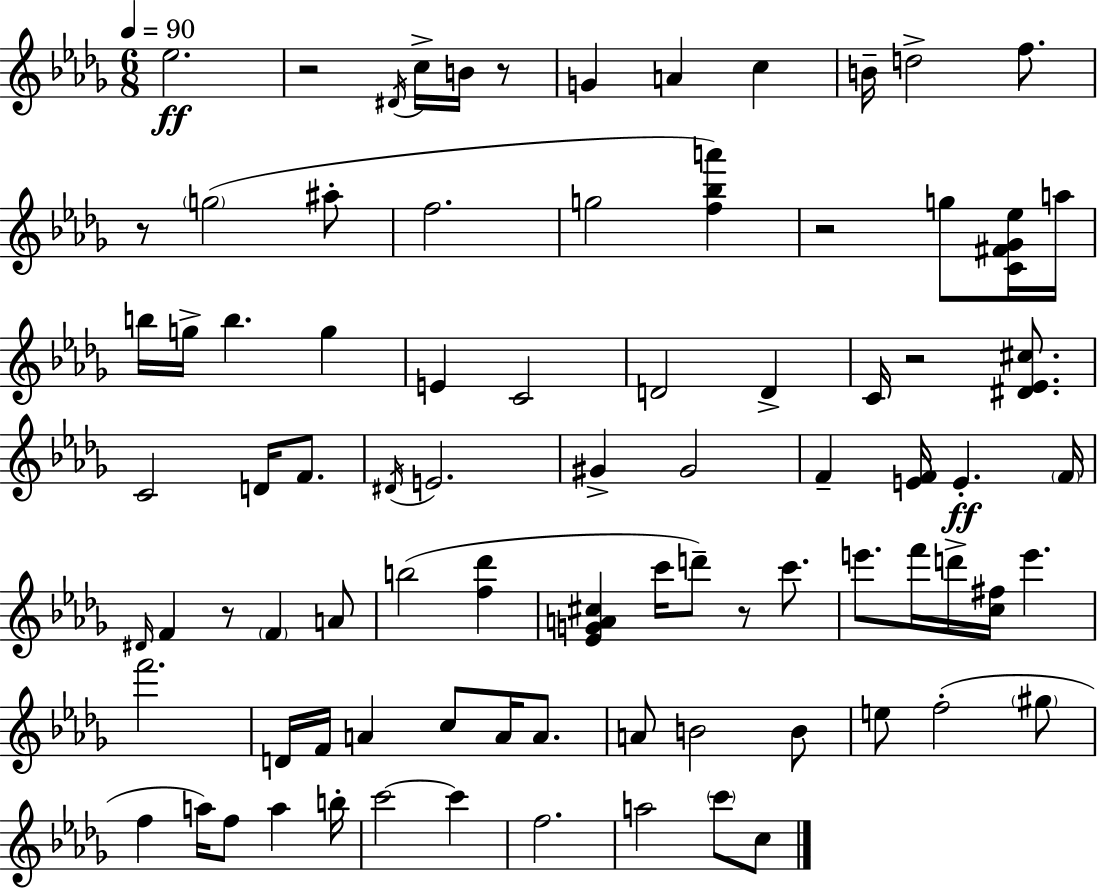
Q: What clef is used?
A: treble